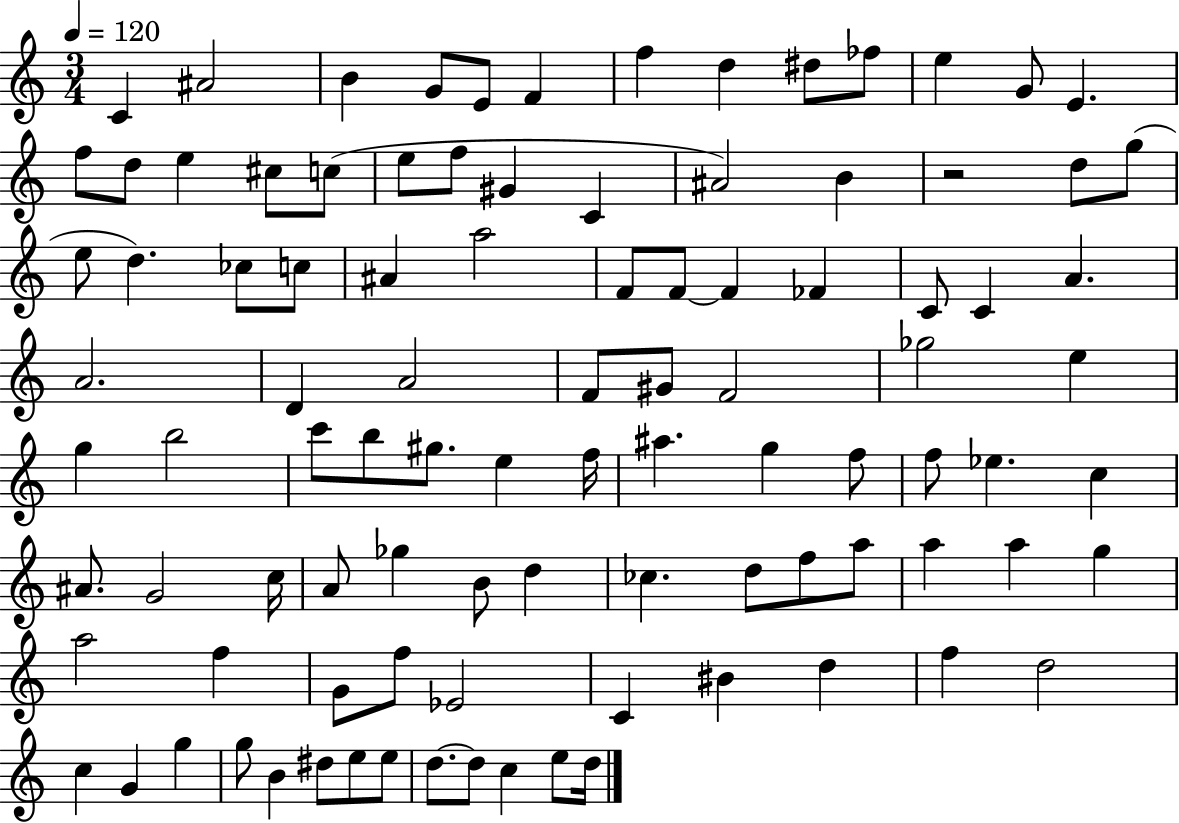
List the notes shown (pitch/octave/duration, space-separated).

C4/q A#4/h B4/q G4/e E4/e F4/q F5/q D5/q D#5/e Fb5/e E5/q G4/e E4/q. F5/e D5/e E5/q C#5/e C5/e E5/e F5/e G#4/q C4/q A#4/h B4/q R/h D5/e G5/e E5/e D5/q. Cb5/e C5/e A#4/q A5/h F4/e F4/e F4/q Fb4/q C4/e C4/q A4/q. A4/h. D4/q A4/h F4/e G#4/e F4/h Gb5/h E5/q G5/q B5/h C6/e B5/e G#5/e. E5/q F5/s A#5/q. G5/q F5/e F5/e Eb5/q. C5/q A#4/e. G4/h C5/s A4/e Gb5/q B4/e D5/q Cb5/q. D5/e F5/e A5/e A5/q A5/q G5/q A5/h F5/q G4/e F5/e Eb4/h C4/q B#4/q D5/q F5/q D5/h C5/q G4/q G5/q G5/e B4/q D#5/e E5/e E5/e D5/e. D5/e C5/q E5/e D5/s